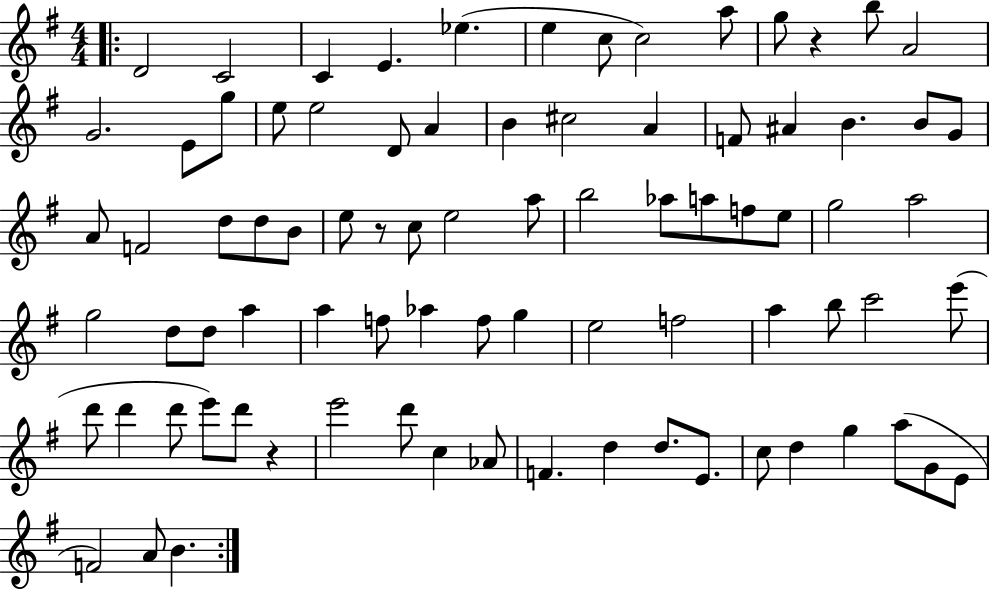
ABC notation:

X:1
T:
M:4/4
L:1/8
K:G
|: D4 C4 | C2 E3 (_e3 | e2 c c4) a | g z2 b A4 |
G6 E g | e e4 D A2 | B2 ^c4 A2 | =F ^A2 B3 B G |
A =F4 d d B | e z c e4 a | b4 _a =a =f e | g4 a4 |
g4 d d a2 | a2 =f _a2 =f g2 | e4 =f4 | a2 b c'4 (e' |
d' d'2 d' e') d' z2 | e'4 d' c2 _A | =F3 d2 d3/2 E3/2 | c d2 g2 (a G E |
=F4) A B3 :|